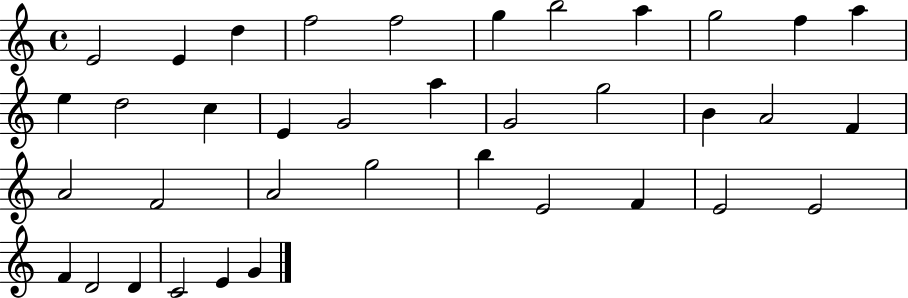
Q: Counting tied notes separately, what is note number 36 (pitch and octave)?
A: E4